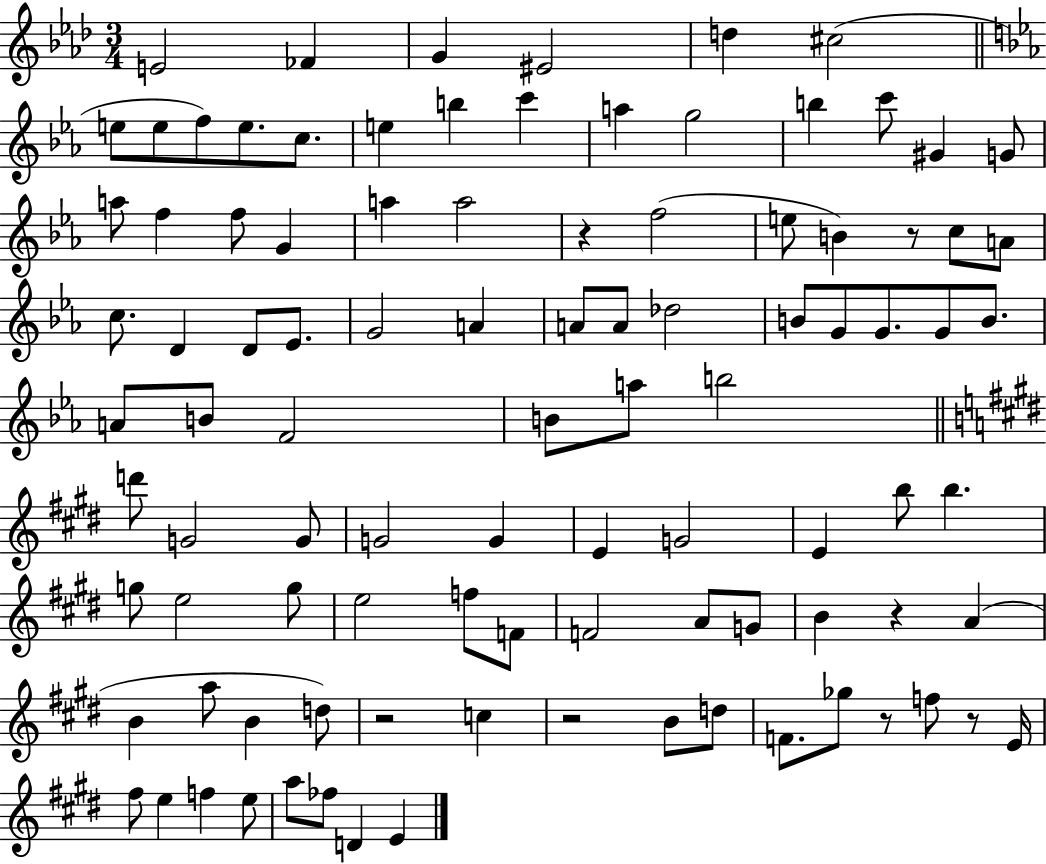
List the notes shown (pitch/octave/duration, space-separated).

E4/h Fb4/q G4/q E#4/h D5/q C#5/h E5/e E5/e F5/e E5/e. C5/e. E5/q B5/q C6/q A5/q G5/h B5/q C6/e G#4/q G4/e A5/e F5/q F5/e G4/q A5/q A5/h R/q F5/h E5/e B4/q R/e C5/e A4/e C5/e. D4/q D4/e Eb4/e. G4/h A4/q A4/e A4/e Db5/h B4/e G4/e G4/e. G4/e B4/e. A4/e B4/e F4/h B4/e A5/e B5/h D6/e G4/h G4/e G4/h G4/q E4/q G4/h E4/q B5/e B5/q. G5/e E5/h G5/e E5/h F5/e F4/e F4/h A4/e G4/e B4/q R/q A4/q B4/q A5/e B4/q D5/e R/h C5/q R/h B4/e D5/e F4/e. Gb5/e R/e F5/e R/e E4/s F#5/e E5/q F5/q E5/e A5/e Fb5/e D4/q E4/q